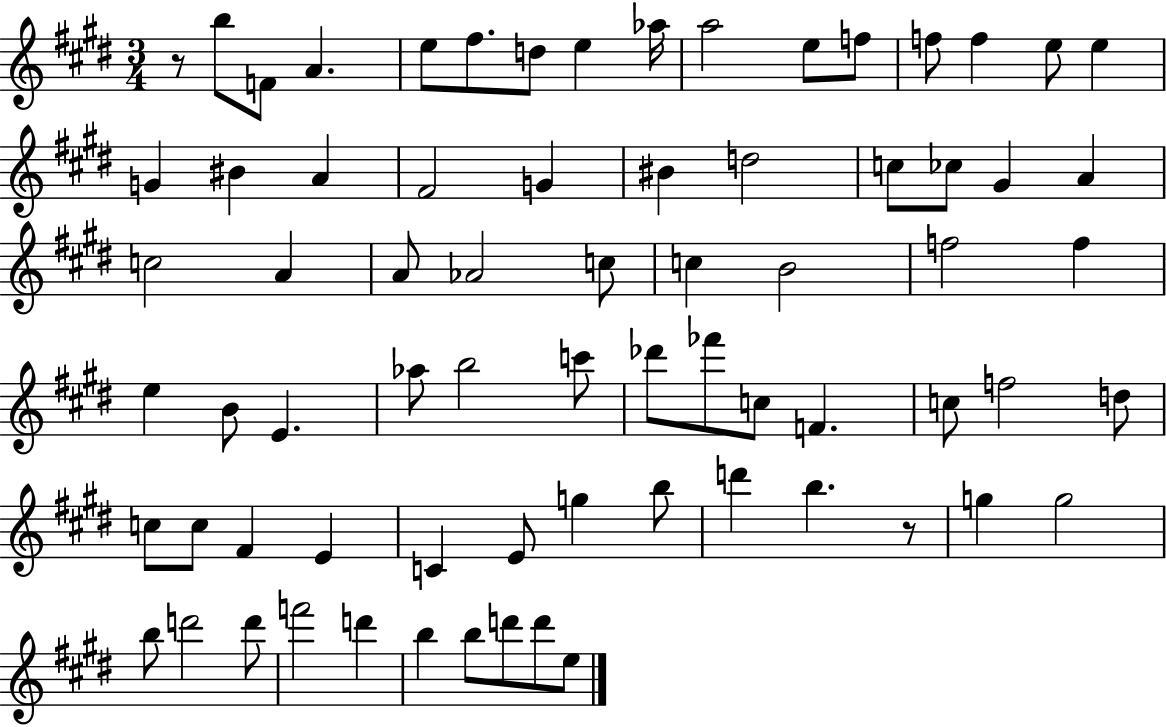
R/e B5/e F4/e A4/q. E5/e F#5/e. D5/e E5/q Ab5/s A5/h E5/e F5/e F5/e F5/q E5/e E5/q G4/q B#4/q A4/q F#4/h G4/q B#4/q D5/h C5/e Cb5/e G#4/q A4/q C5/h A4/q A4/e Ab4/h C5/e C5/q B4/h F5/h F5/q E5/q B4/e E4/q. Ab5/e B5/h C6/e Db6/e Fb6/e C5/e F4/q. C5/e F5/h D5/e C5/e C5/e F#4/q E4/q C4/q E4/e G5/q B5/e D6/q B5/q. R/e G5/q G5/h B5/e D6/h D6/e F6/h D6/q B5/q B5/e D6/e D6/e E5/e